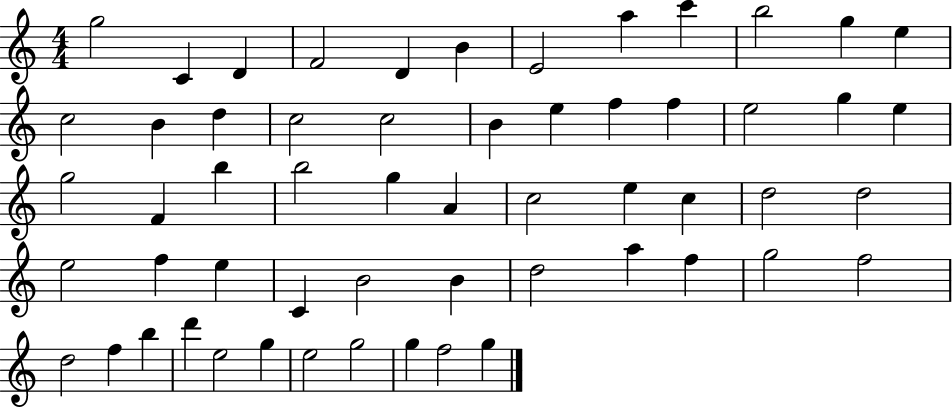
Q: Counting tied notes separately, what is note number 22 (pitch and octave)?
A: E5